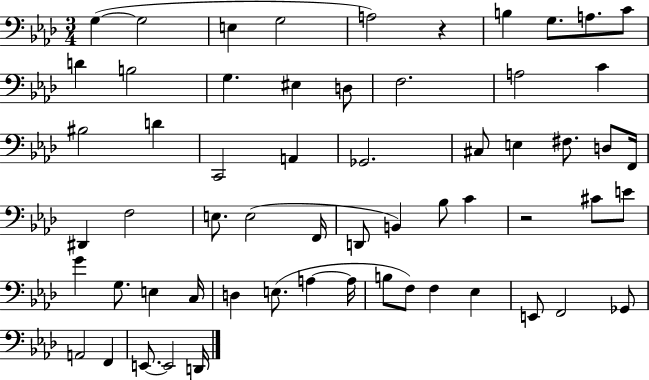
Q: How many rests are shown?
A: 2